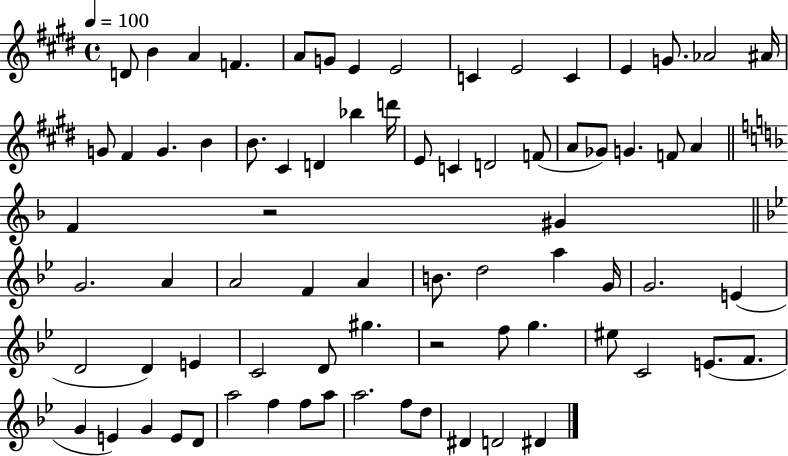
{
  \clef treble
  \time 4/4
  \defaultTimeSignature
  \key e \major
  \tempo 4 = 100
  d'8 b'4 a'4 f'4. | a'8 g'8 e'4 e'2 | c'4 e'2 c'4 | e'4 g'8. aes'2 ais'16 | \break g'8 fis'4 g'4. b'4 | b'8. cis'4 d'4 bes''4 d'''16 | e'8 c'4 d'2 f'8( | a'8 ges'8) g'4. f'8 a'4 | \break \bar "||" \break \key f \major f'4 r2 gis'4 | \bar "||" \break \key bes \major g'2. a'4 | a'2 f'4 a'4 | b'8. d''2 a''4 g'16 | g'2. e'4( | \break d'2 d'4) e'4 | c'2 d'8 gis''4. | r2 f''8 g''4. | eis''8 c'2 e'8.( f'8. | \break g'4 e'4) g'4 e'8 d'8 | a''2 f''4 f''8 a''8 | a''2. f''8 d''8 | dis'4 d'2 dis'4 | \break \bar "|."
}